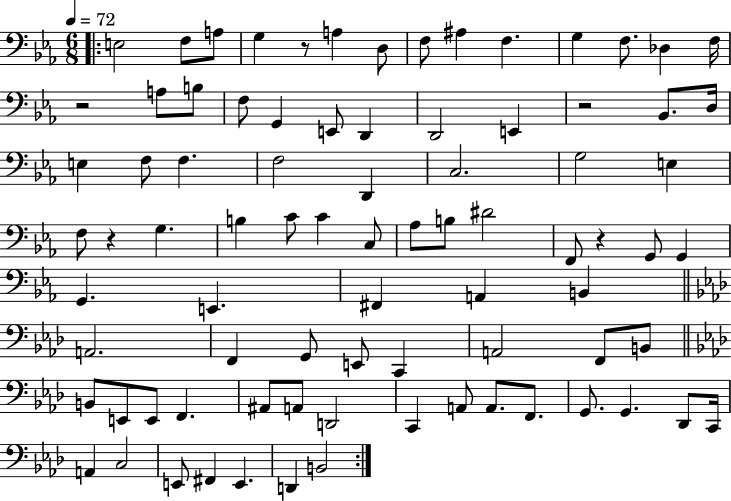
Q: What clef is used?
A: bass